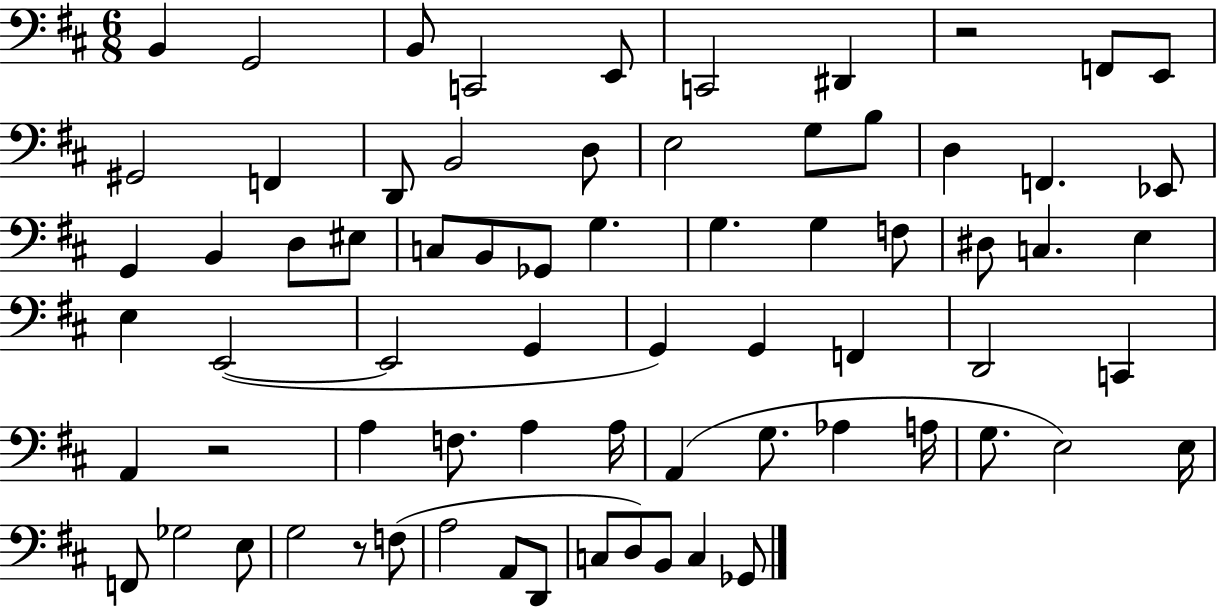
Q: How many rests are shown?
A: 3